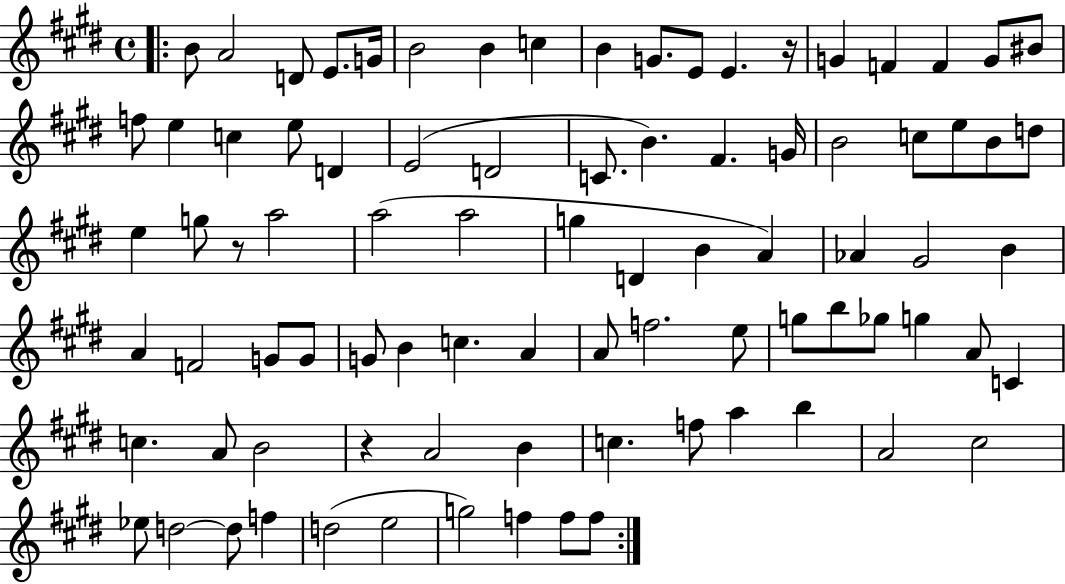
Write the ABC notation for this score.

X:1
T:
M:C
L:1/8
K:E
|: B A4 =D E3/2 =G/2 | B4 B2 =c2 | B2 =G3/2 E E3 z/2 | =G2 =F2 =F2 =G ^B |
=f e2 =c2 e =D2 | (E4 =D4 | =C3/2 B3) F3 =G/2 | B4 =c e B =d |
e2 =g z a4 | (a4 a4 | =g2 =D2 B2 A2) | _A2 G4 B2 |
A2 =F4 =G =G | =G B2 =c3 A2 | A =f6 e | =g b _g =g2 A =C2 |
=c3 A B4 | z2 A4 B2 | =c3 =f a2 b2 | A4 c4 |
_e =d4- =d =f2 | (=d4 e4 | =g4) =f2 =f =f :|